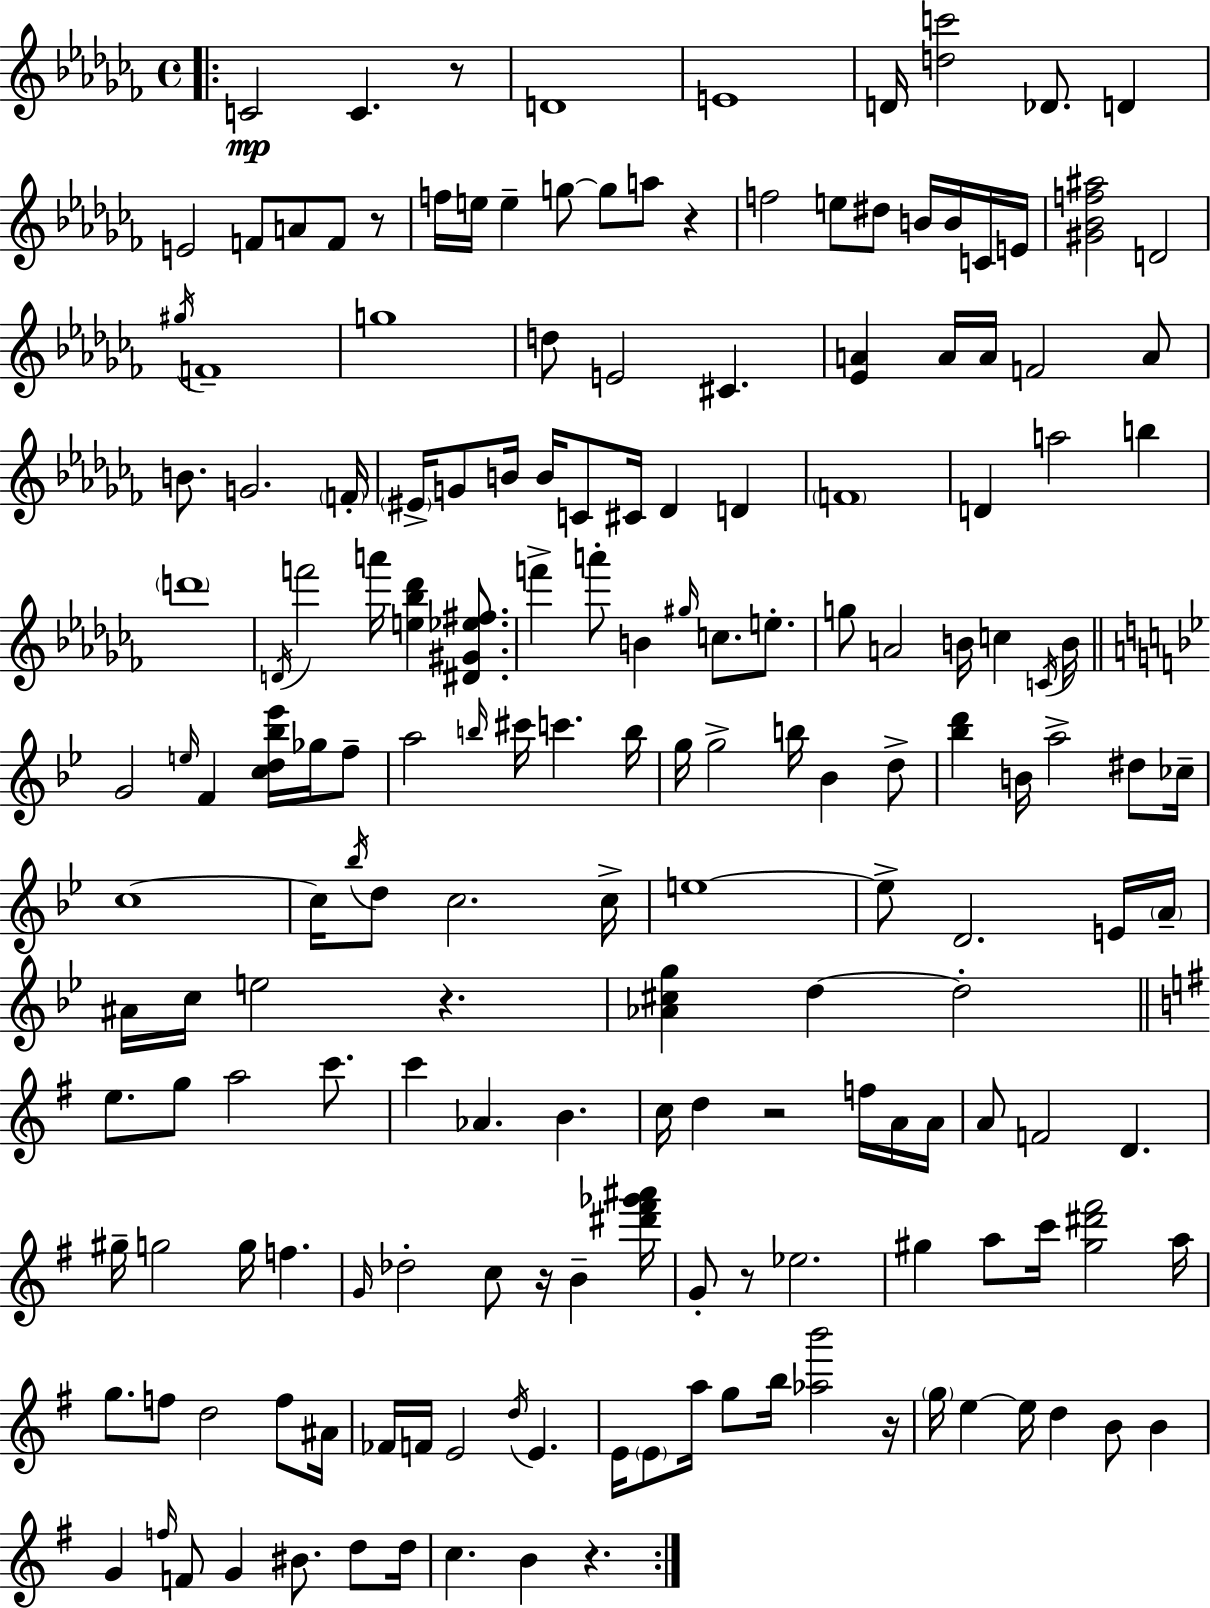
X:1
T:
M:C
L:1/8
K:Abm
|: !mp!=C4 =C3 z | =D8 | =E8 | =D/2 [=d=c']4 _D3/2 =D2 |
=E4 =F =A =F z | =f/2 =e/2 !tenuto!=e2 =g- =g =a z2 | =f4 =e ^d =B/2 =B/2 =C/2 =E/2 | [^GB=f^a]4 =D4 |
{/^g/2} !tenuto!=F8 | =g8 | =d =E4 ^C3 | [E=A]2 =A/2 =A/2 =F4 =A |
=B3/2 =G6 .=F/2 | !accent!^E/2 =G =B/2 =B/2 =C ^C/2 D2 =D2 | =F8 | =D2 =a4 =b2 |
=d'8 | {/=D/2} =f'4 =a'/2 [=eb_d']2 [^D^G_e^f]3/2 | !accent!=f'2 .=a' =B2 {^g/2} =c3/2 .=e3/2 | =g =A4 =B/2 =c2 {/=C/2} =B/2 ||
K:Bb
G4 {=e/2} F2 [cdb_e']/2 _g/2 !tenuto!f | a4 {=b/2} ^c'/2 =c'3 =b/2 | g/2 !accent!g4 =b/2 _B2 !accent!d | [bd']2 =B/2 !accent!a4 ^d !tenuto!_c/2 |
c8- | c/2 {/b/2} d c6 !accent!c/2 | =e8- | !accent!=e D6 =E/2 !tenuto!A/2 |
^A/2 c/2 =e4 z3 | [_A^cg]2 d2- .d4 ||
K:G
e3/2 g a4 c'3/2 | c'2 _A3 B3 | c/2 d2 z4 =f/2 A/2 A/2 | A =F4 D3 |
!tenuto!^g/2 =g4 =g/2 =f3 | {G/2} ._d4 c z/2 !tenuto!B2 [^d'f'_g'^a']/2 | .G z _e6 | ^g2 a c'/2 [^g^d'f']4 a/2 |
g3/2 =f d4 =f ^A/2 | _F/2 =F/2 E4 {/d/2} E3 | E/2 E a/2 g b/2 [_ab']4 z/2 | g/2 e2- e/2 d2 B B2 |
G2 {=f/2} =F G2 ^B3/2 d d/2 | c3 B2 z3 :|